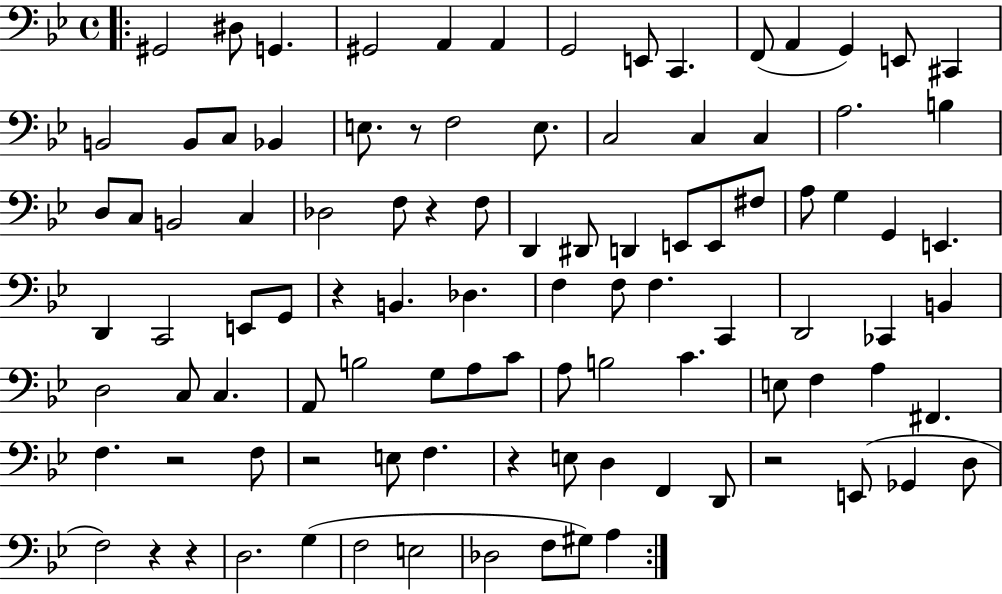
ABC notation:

X:1
T:
M:C
L:1/8
K:Bb clef=bass
|: ^G,,4 ^D, =G,,3 | ^G,,4 A,,2 A,,2 | G,,4 =E,, C,,3 | (F,, A,,2 G,,2) =E,, ^C,,2 |
=B,,4 =B,, C, _B,,2 | =E,3/2 z F,4 =E,3/2 | C,4 C,2 C,2 | A,6 =B,2 |
D, C, =B,,4 C,2 | _D,4 F, z2 F, | D,,2 ^D,, =D,,2 =E,, =E,, ^F, | A, G,2 G,,2 =E,,3 |
D,,2 C,,4 =E,, G,, | z2 =B,,3 _D,3 | F,2 F, F,3 C,,2 | D,,4 _C,,2 =B,,2 |
D,4 C, C,3 | A,, =B,4 G, A, C | A, =B,4 C3 | =E, F,2 A,2 ^F,,3 |
F,3 z4 F, | z4 =E, F,3 | z2 =E, D,2 F,,2 D,, | z4 (=E,, _G,,2 D, |
F,4) z2 z2 | D,6 (G,2 | F,4 =E,4 | _D,4 F, ^G,) A,2 :|